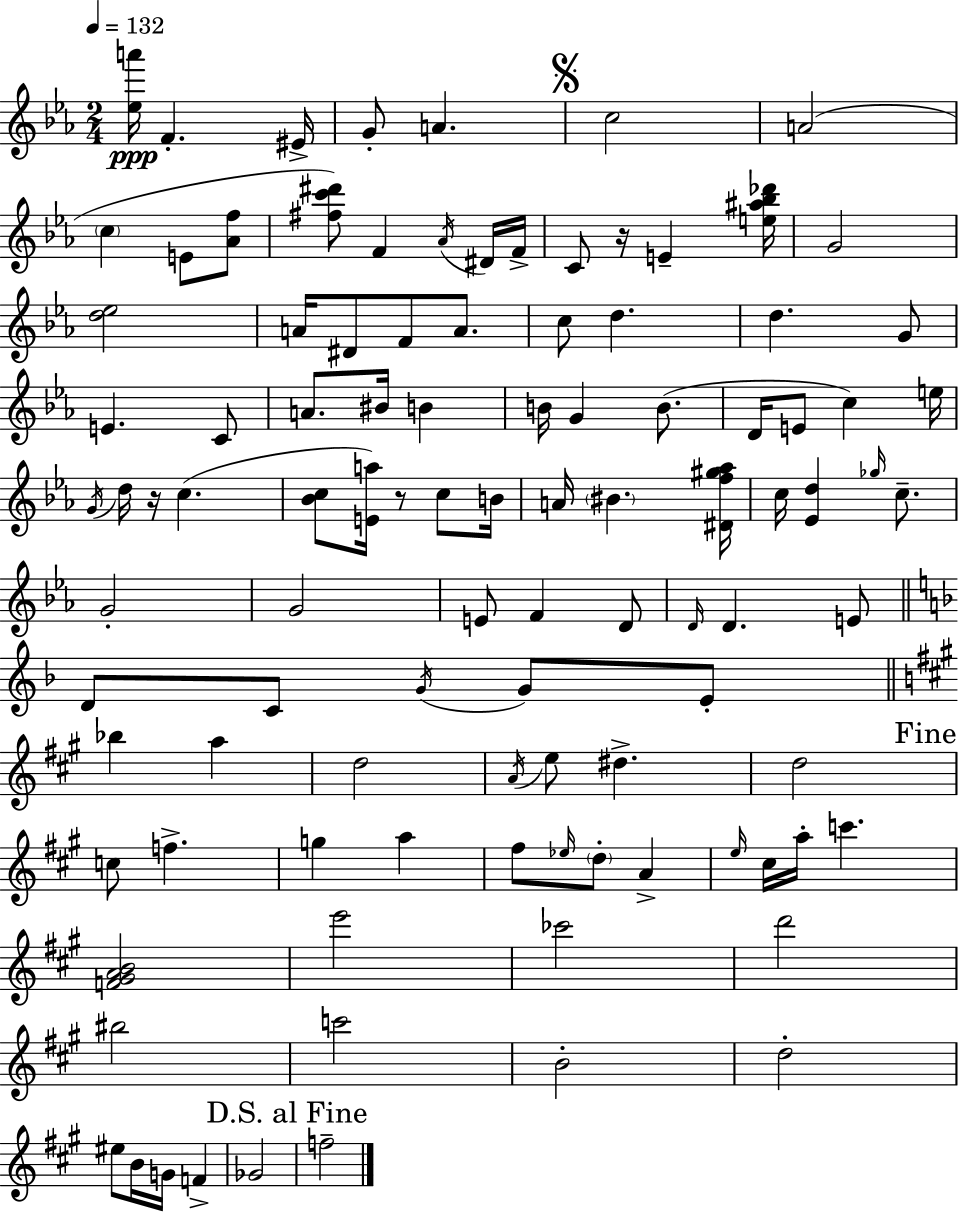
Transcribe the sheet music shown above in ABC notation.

X:1
T:
M:2/4
L:1/8
Q:1/4=132
K:Cm
!ppp![e=a']/2 .F3 !accent!^E/2 | .G =A3 !segno!| c4 | (=A4 |
c2 =E [Af] | [^fc'^d']) =F2 {/A/2} ^D/2 !accent!=F/2 | C z/2 !tenuto!=E2 [=e^ab_d']/2 | G4 |
[de]4 | =A/2 ^D F =A3/2 | c d3 | d3 G |
=E3 C | =A3/2 ^B/2 =B2 | =B/2 G2 (=B3/2 | D/2 =E c2) =e/2 |
{/G/2} d/2 z/2 (c3 | [Bc] [=E=a]/2) z c =B/2 | =A/2 ^B3 [^Df^g_a]/2 | c/2 [Ed]2 {_g/2} !tenuto!c3/2 |
.G4 | G4 | =E F2 D | {D/2} D3 =E ||
K:F
D C {/G/2} G .E ||
K:A
_b2 a2 | d4 | {/A/2} e !accent!^d3 | d4 "^Fine"|
=c !accent!=f3 | =g2 a2 | f {_e/2} .d !accent!A2 | {e/2} c/2 .a/2 =c'3 |
[=FGAB]4 | e'4 | _c'4 | d'4 |
^b4 | =c'4 | .B4 | .d4 |
^e B/2 =G/2 !accent!=F2 | _G4 | !tenuto!=f4 "^D.S. al Fine"|]